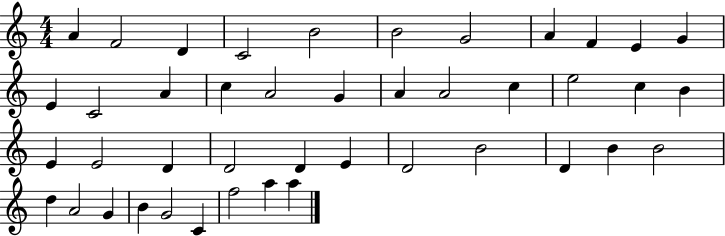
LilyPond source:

{
  \clef treble
  \numericTimeSignature
  \time 4/4
  \key c \major
  a'4 f'2 d'4 | c'2 b'2 | b'2 g'2 | a'4 f'4 e'4 g'4 | \break e'4 c'2 a'4 | c''4 a'2 g'4 | a'4 a'2 c''4 | e''2 c''4 b'4 | \break e'4 e'2 d'4 | d'2 d'4 e'4 | d'2 b'2 | d'4 b'4 b'2 | \break d''4 a'2 g'4 | b'4 g'2 c'4 | f''2 a''4 a''4 | \bar "|."
}